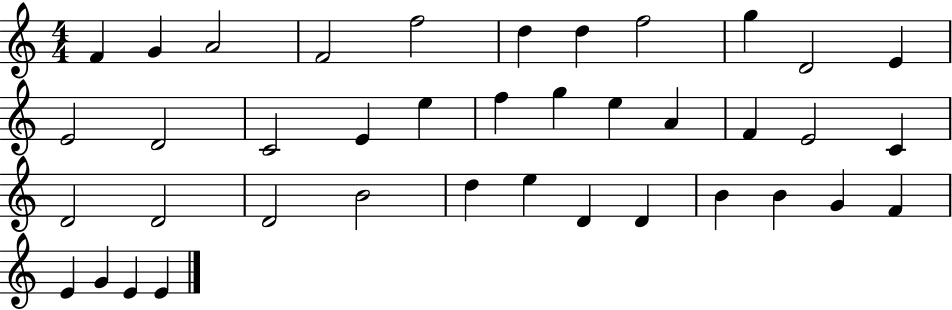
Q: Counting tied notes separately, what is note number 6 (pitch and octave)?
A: D5